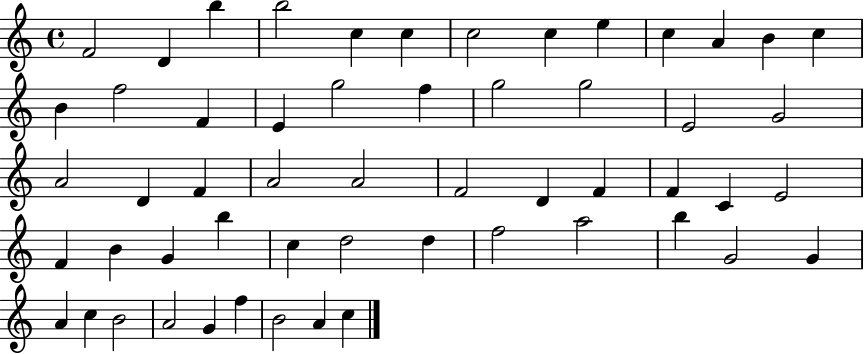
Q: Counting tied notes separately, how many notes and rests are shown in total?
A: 55